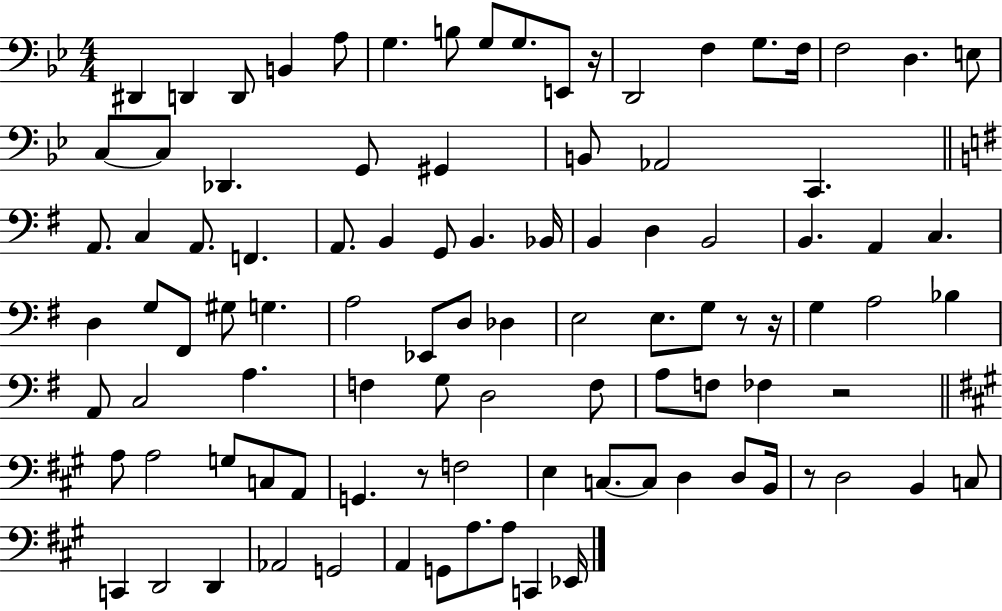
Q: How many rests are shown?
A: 6